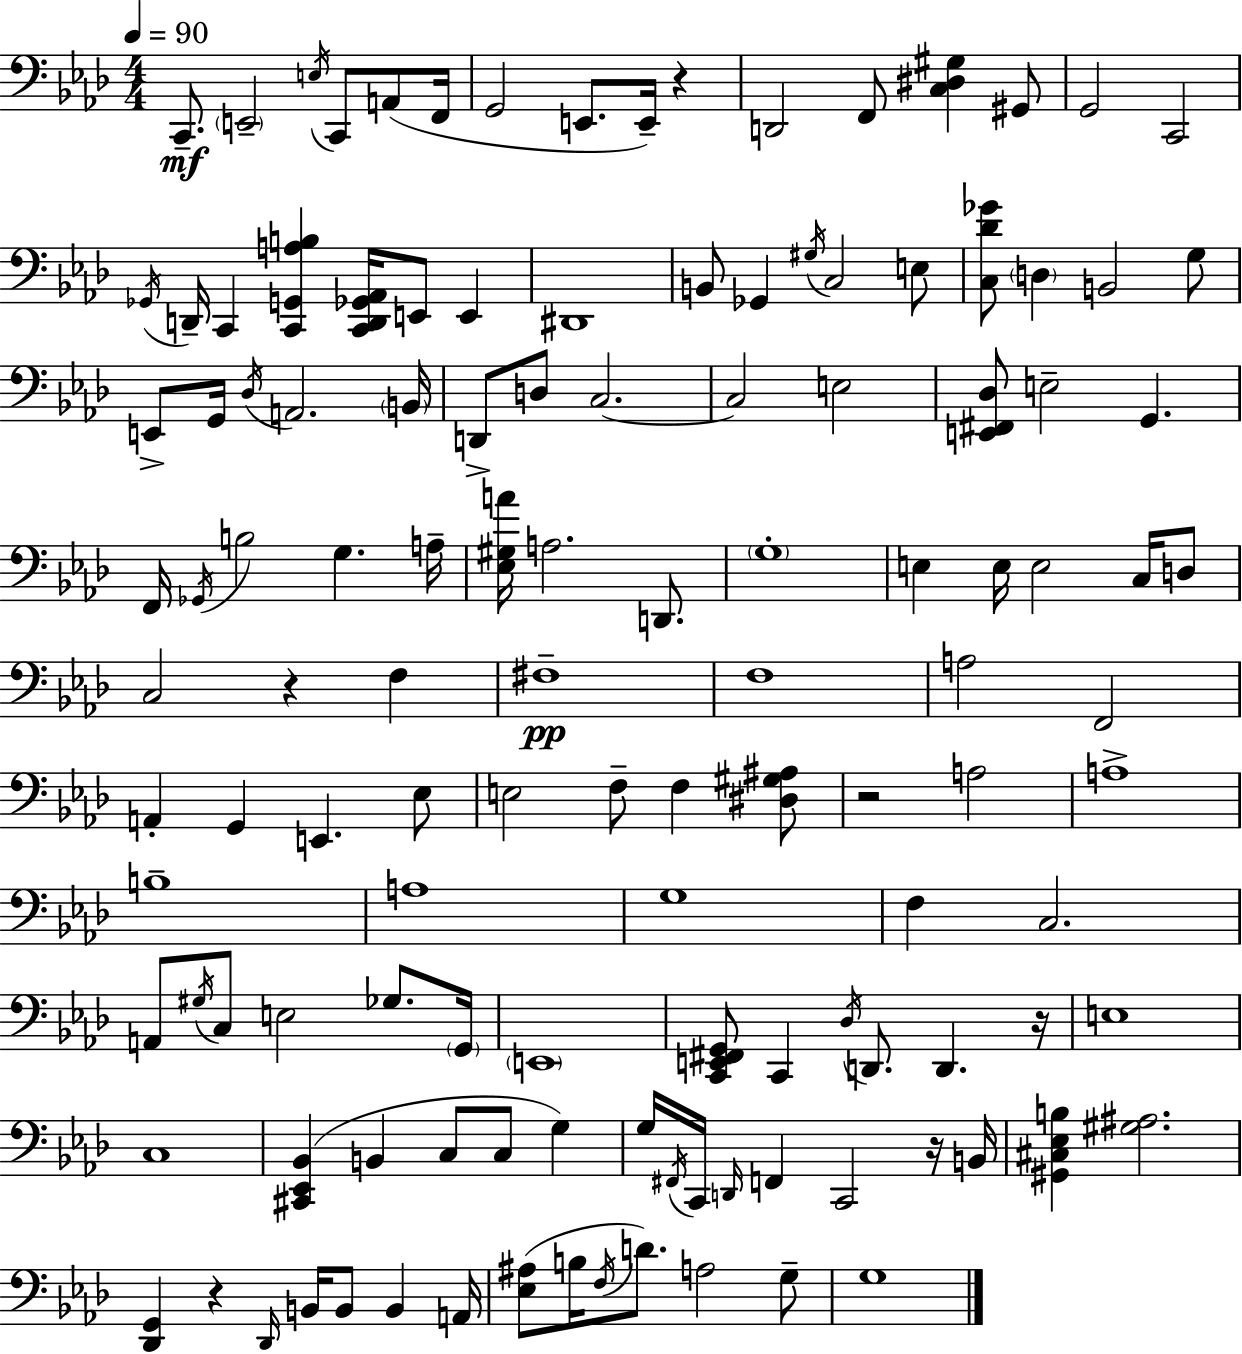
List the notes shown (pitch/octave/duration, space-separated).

C2/e. E2/h {E3/s} C2/e A2/e F2/s G2/h E2/e. E2/s R/q D2/h F2/e [C3,D#3,G#3]/q G#2/e G2/h C2/h {Gb2/s} D2/s C2/q [C2,G2,A3,B3]/q [C2,D2,Gb2,Ab2]/s E2/e E2/q D#2/w B2/e Gb2/q {G#3/s} C3/h E3/e [C3,Db4,Gb4]/e D3/q B2/h G3/e E2/e G2/s {Db3/s} A2/h. B2/s D2/e D3/e C3/h. C3/h E3/h [E2,F#2,Db3]/e E3/h G2/q. F2/s {Gb2/s} B3/h G3/q. A3/s [Eb3,G#3,A4]/s A3/h. D2/e. G3/w E3/q E3/s E3/h C3/s D3/e C3/h R/q F3/q F#3/w F3/w A3/h F2/h A2/q G2/q E2/q. Eb3/e E3/h F3/e F3/q [D#3,G#3,A#3]/e R/h A3/h A3/w B3/w A3/w G3/w F3/q C3/h. A2/e {G#3/s} C3/e E3/h Gb3/e. G2/s E2/w [C2,E2,F#2,G2]/e C2/q {Db3/s} D2/e. D2/q. R/s E3/w C3/w [C#2,Eb2,Bb2]/q B2/q C3/e C3/e G3/q G3/s {F#2/s} C2/s {D2/s} F2/q C2/h R/s B2/s [G#2,C#3,Eb3,B3]/q [G#3,A#3]/h. [Db2,G2]/q R/q {Db2/s} B2/s B2/e B2/q A2/s [Eb3,A#3]/e B3/s {F3/s} D4/e. A3/h G3/e G3/w